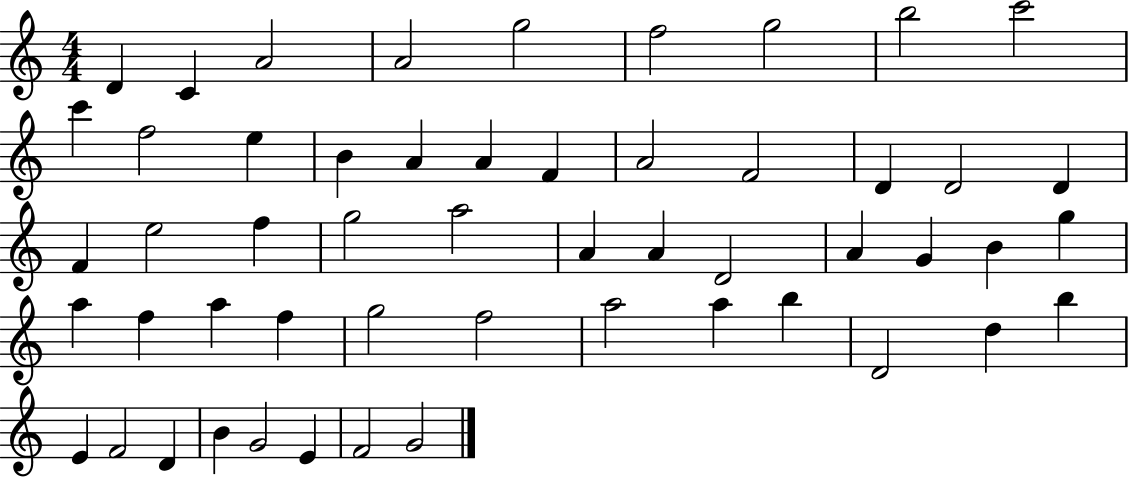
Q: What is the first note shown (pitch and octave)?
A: D4